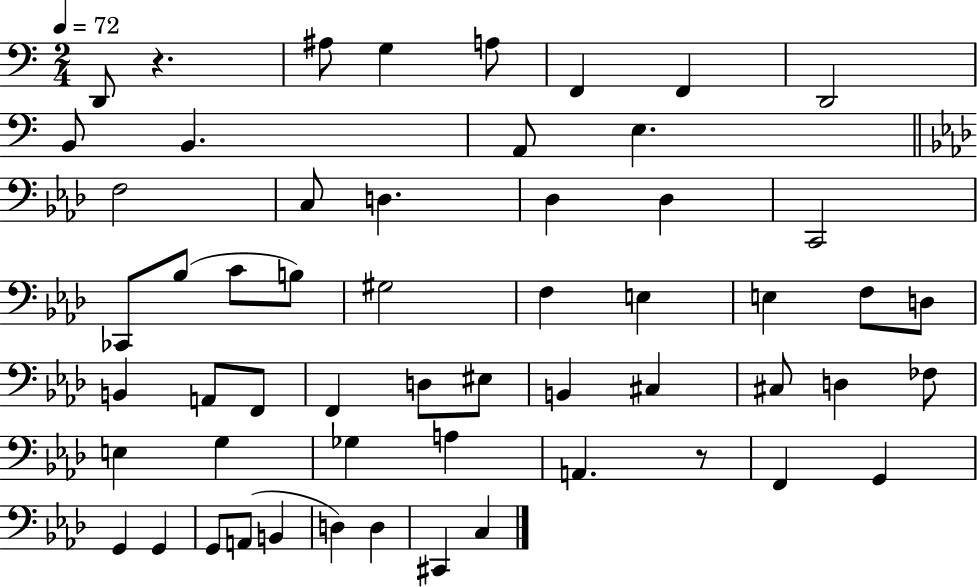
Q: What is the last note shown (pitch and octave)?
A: C3